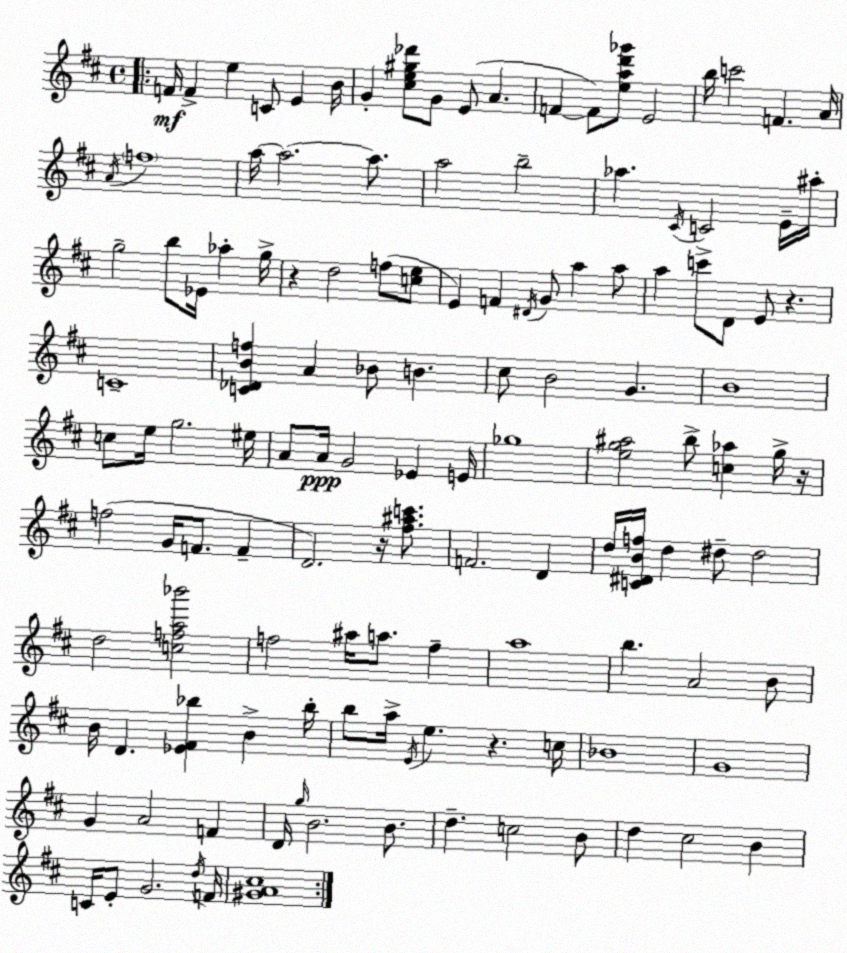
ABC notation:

X:1
T:
M:C
L:1/8
K:D
|: !mf!=F/2 !accent!=F2 e2 =C E2 B/2 | .G2 [ce^g_d'] =G (E A3 | =F2- =F) [ead'_g'] E4 | b/2 =c'4 =F3 A/2 |
{/A/2} =f8 | a/2- a6- a3/2 | a4 !tenuto!b4 | _a3 {/C/2} =C4 !tenuto!E/2 .^a/2 |
!tenuto!g4 b _E/2 ._a2 !accent!g/2 | z2 d4 (=f [=ce] | E2) =F2 {/^D/2} G a2 a | a2 !accent!=c' D E z3 |
!tenuto!=C8 | [=C_DB=f]2 A2 _B =B3 | c B4 G3 | B8 |
=c e/2 g6 ^e/2 | A !ppp!A/2 G4 _E2 =E/2 | _g8 | [eg^a]4 !accent!b [=c_a]2 !accent!g/2 z/2 |
(=f4 G/2 =F3/2 !tenuto!=F2 | D6) z/2 [f^a=c']3/2 | =F6 D2 | d/2 [=C^DB=f]/2 =d2 !tenuto!^d ^d4 |
d4 [=c=fa_b']4 | =f4 ^a/2 =a3/2 !tenuto!=f2 | a8 | b3 A4 B |
B/2 D3 [_EF_b]2 !accent!=B2 ._b/2 | b !accent!a/2 {/E/2} e3 z3 =c/2 | _B8 | G8 |
G2 A4 =F2 | D/2 {g/2} B6 B3/2 | !tenuto!d3 =c4 B | d2 c4 B2 |
=C/2 .E G6 {/d/2} =F/2 | [^GAc]8 :|